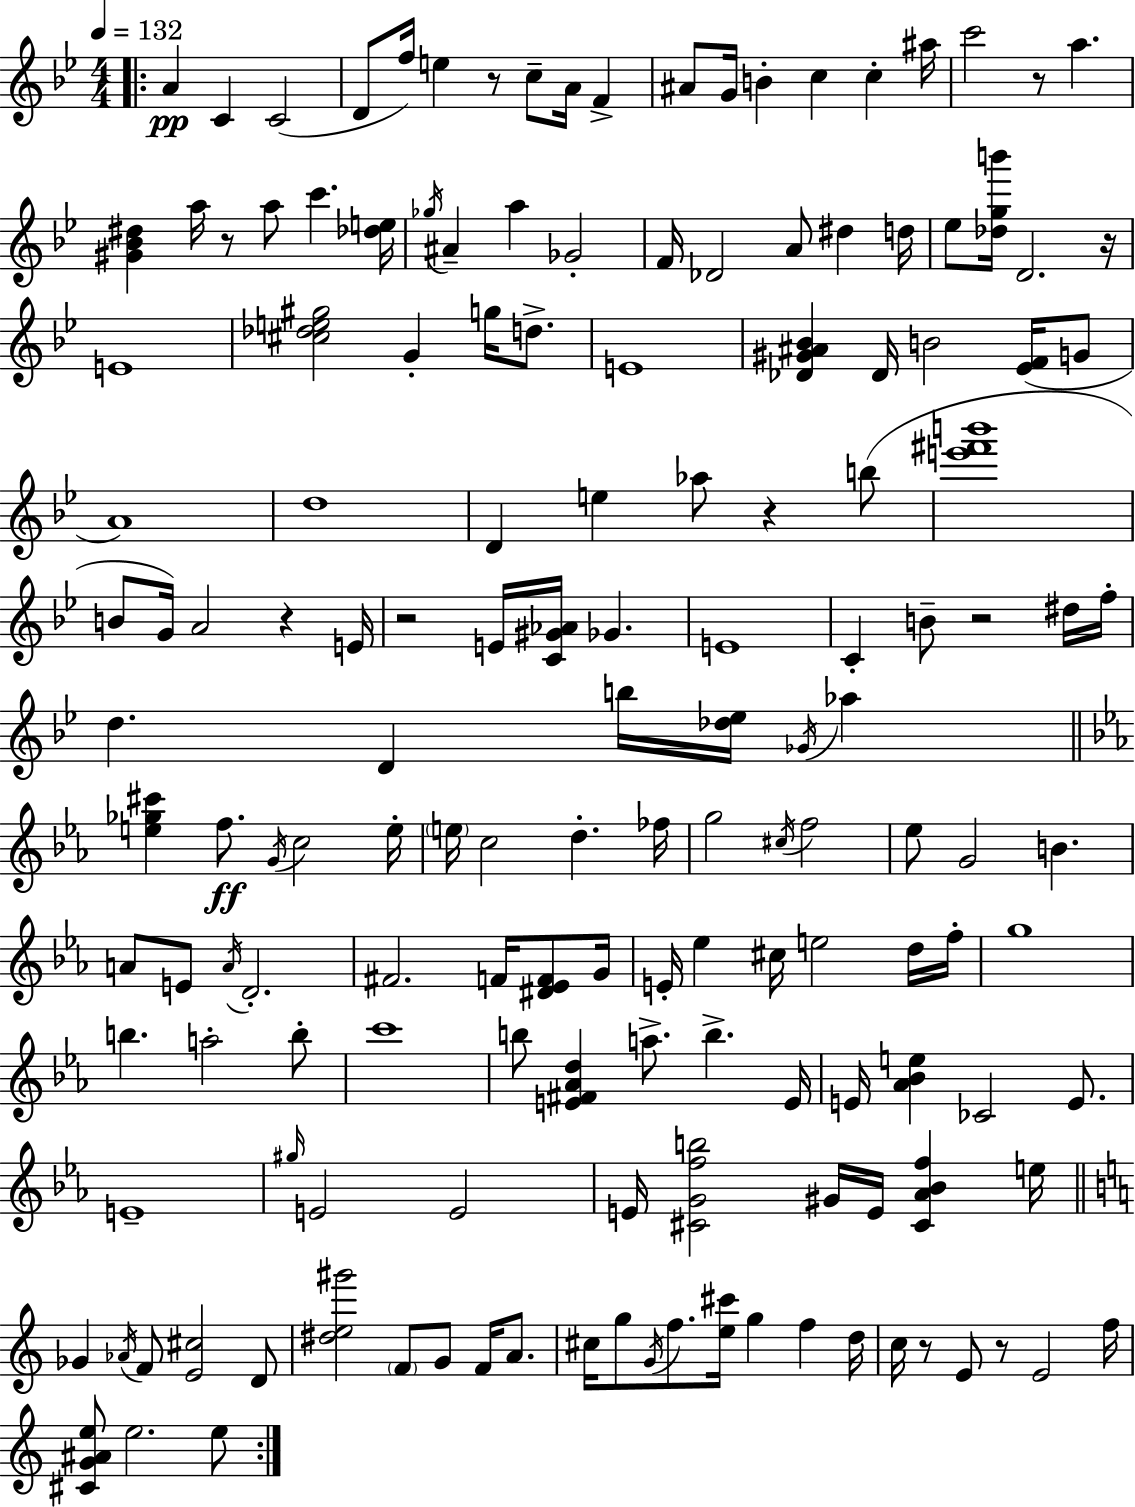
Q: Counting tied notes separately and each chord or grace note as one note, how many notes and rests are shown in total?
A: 158